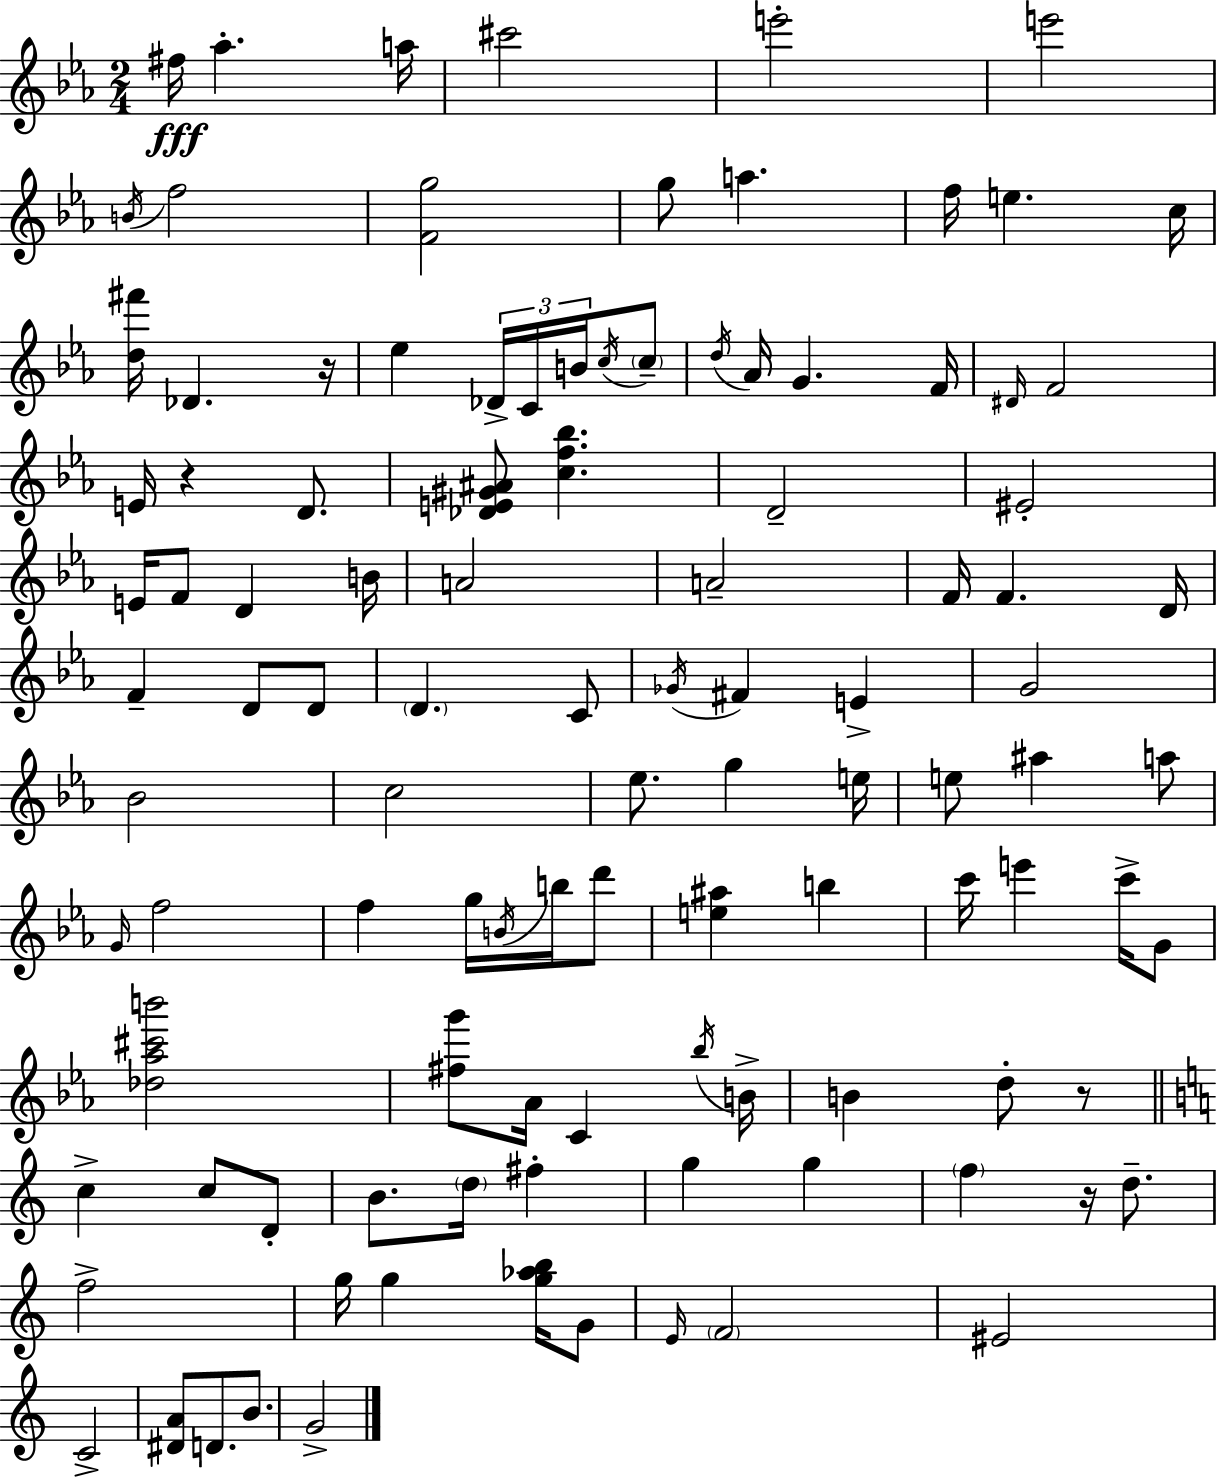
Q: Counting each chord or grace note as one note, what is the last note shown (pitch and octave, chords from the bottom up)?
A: G4